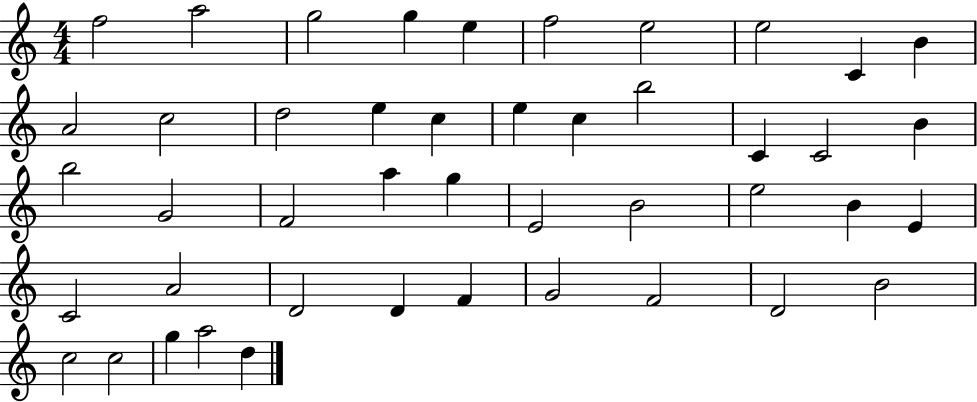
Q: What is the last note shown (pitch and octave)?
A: D5